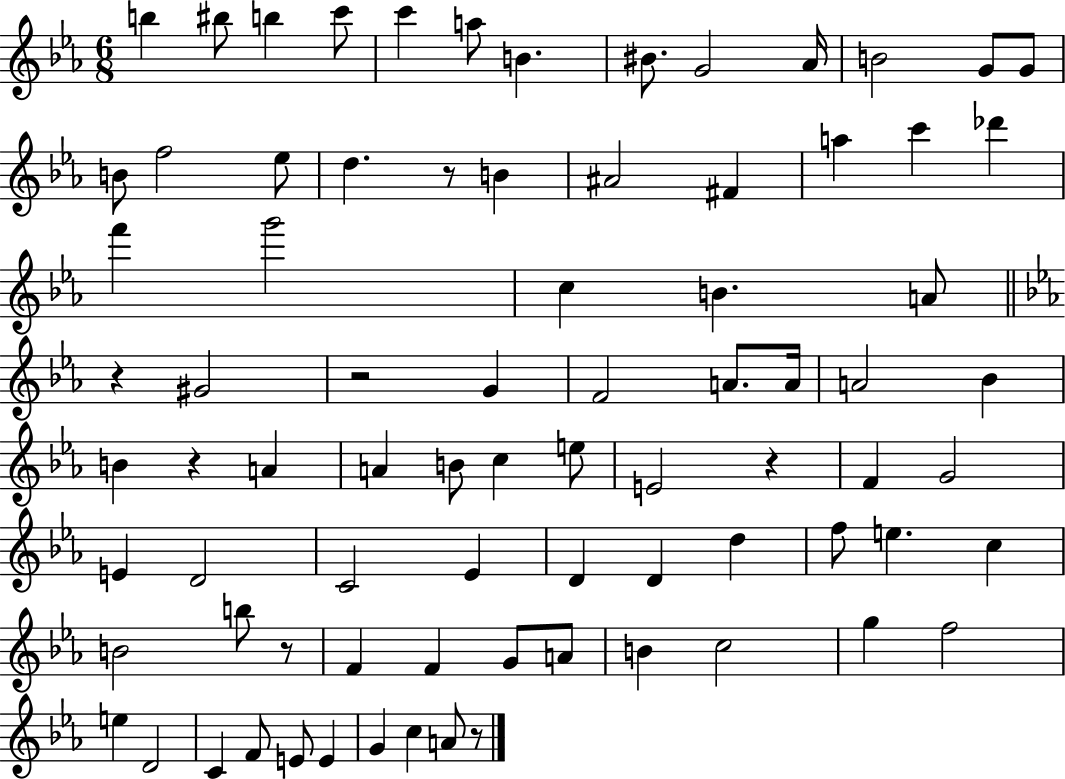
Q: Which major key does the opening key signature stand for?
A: Eb major